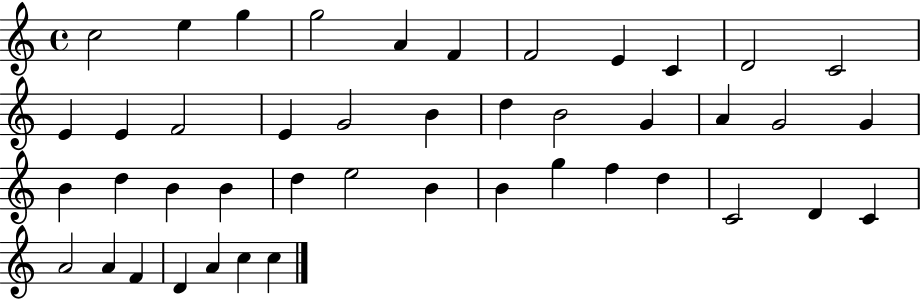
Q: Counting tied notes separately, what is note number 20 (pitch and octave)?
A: G4